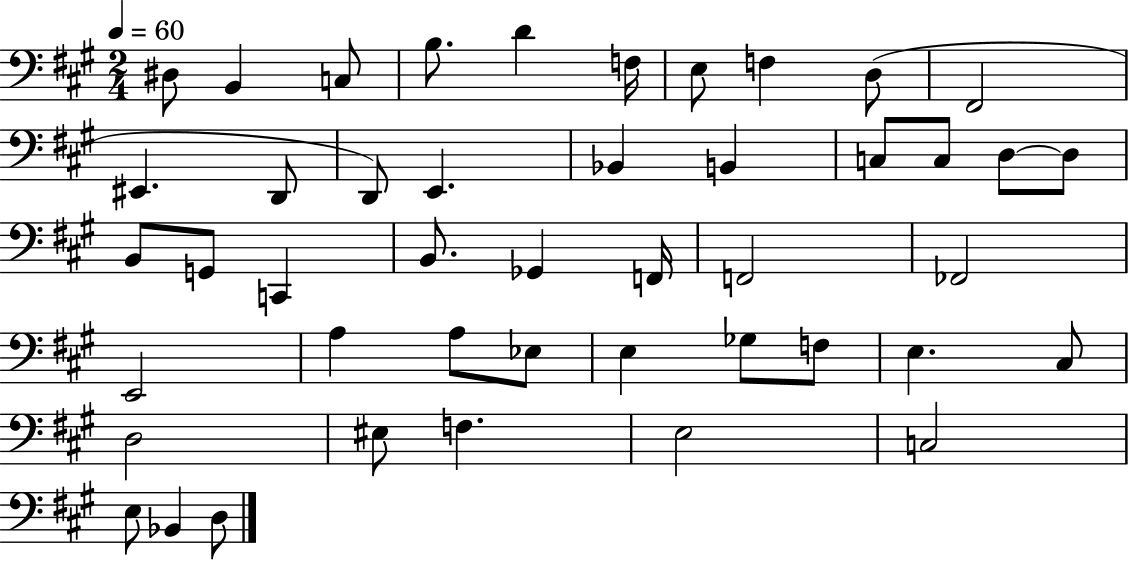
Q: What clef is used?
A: bass